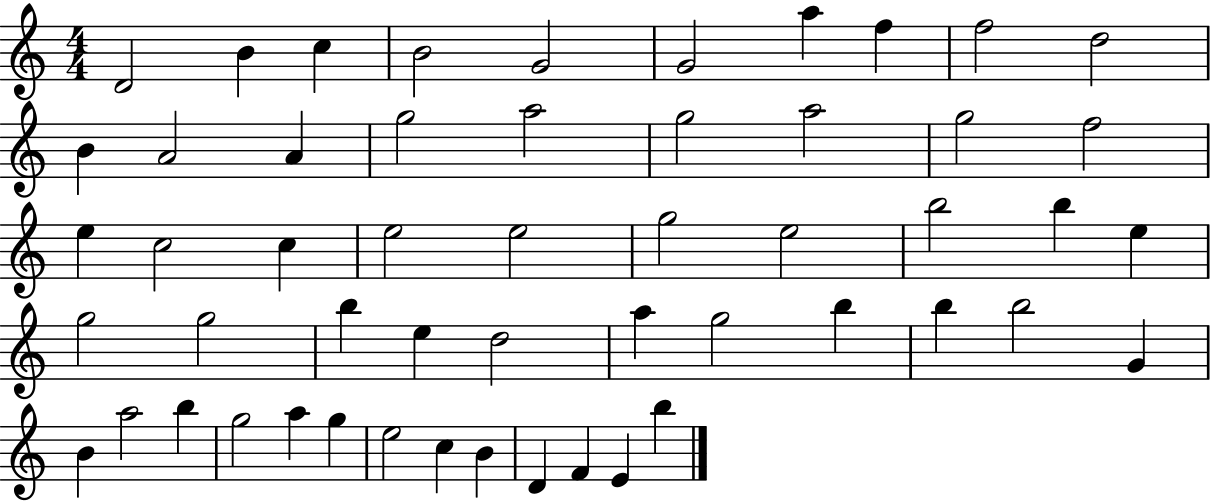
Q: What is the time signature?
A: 4/4